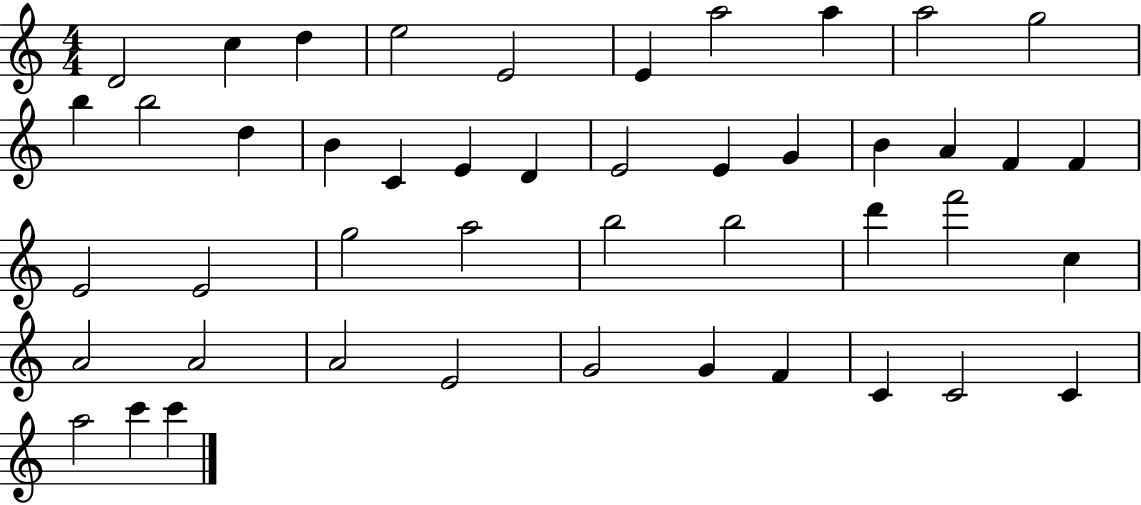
D4/h C5/q D5/q E5/h E4/h E4/q A5/h A5/q A5/h G5/h B5/q B5/h D5/q B4/q C4/q E4/q D4/q E4/h E4/q G4/q B4/q A4/q F4/q F4/q E4/h E4/h G5/h A5/h B5/h B5/h D6/q F6/h C5/q A4/h A4/h A4/h E4/h G4/h G4/q F4/q C4/q C4/h C4/q A5/h C6/q C6/q